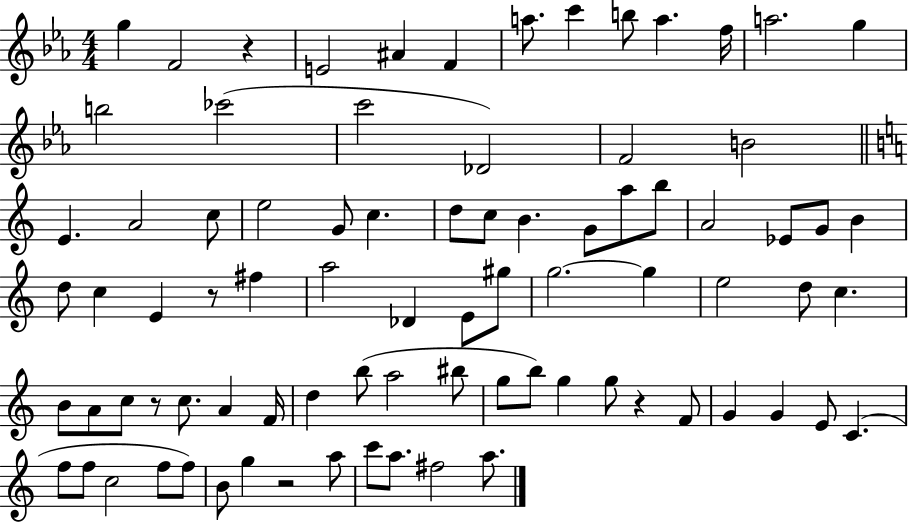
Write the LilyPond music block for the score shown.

{
  \clef treble
  \numericTimeSignature
  \time 4/4
  \key ees \major
  g''4 f'2 r4 | e'2 ais'4 f'4 | a''8. c'''4 b''8 a''4. f''16 | a''2. g''4 | \break b''2 ces'''2( | c'''2 des'2) | f'2 b'2 | \bar "||" \break \key c \major e'4. a'2 c''8 | e''2 g'8 c''4. | d''8 c''8 b'4. g'8 a''8 b''8 | a'2 ees'8 g'8 b'4 | \break d''8 c''4 e'4 r8 fis''4 | a''2 des'4 e'8 gis''8 | g''2.~ g''4 | e''2 d''8 c''4. | \break b'8 a'8 c''8 r8 c''8. a'4 f'16 | d''4 b''8( a''2 bis''8 | g''8 b''8) g''4 g''8 r4 f'8 | g'4 g'4 e'8 c'4.( | \break f''8 f''8 c''2 f''8 f''8) | b'8 g''4 r2 a''8 | c'''8 a''8. fis''2 a''8. | \bar "|."
}